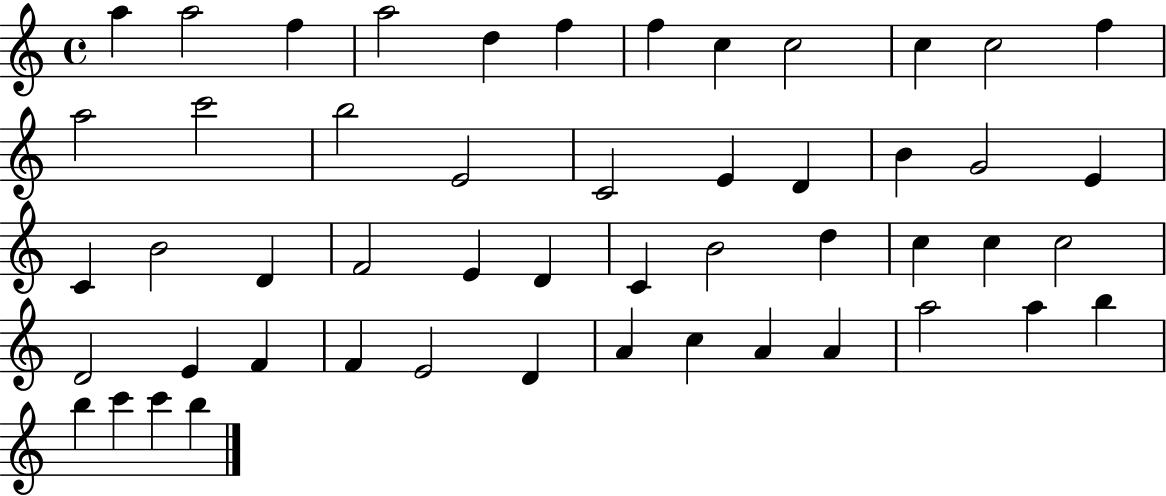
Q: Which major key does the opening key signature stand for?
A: C major